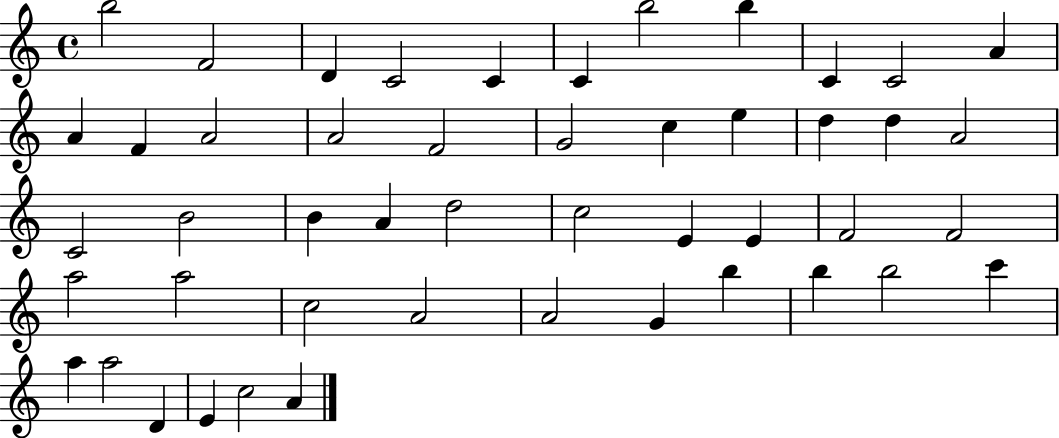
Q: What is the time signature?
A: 4/4